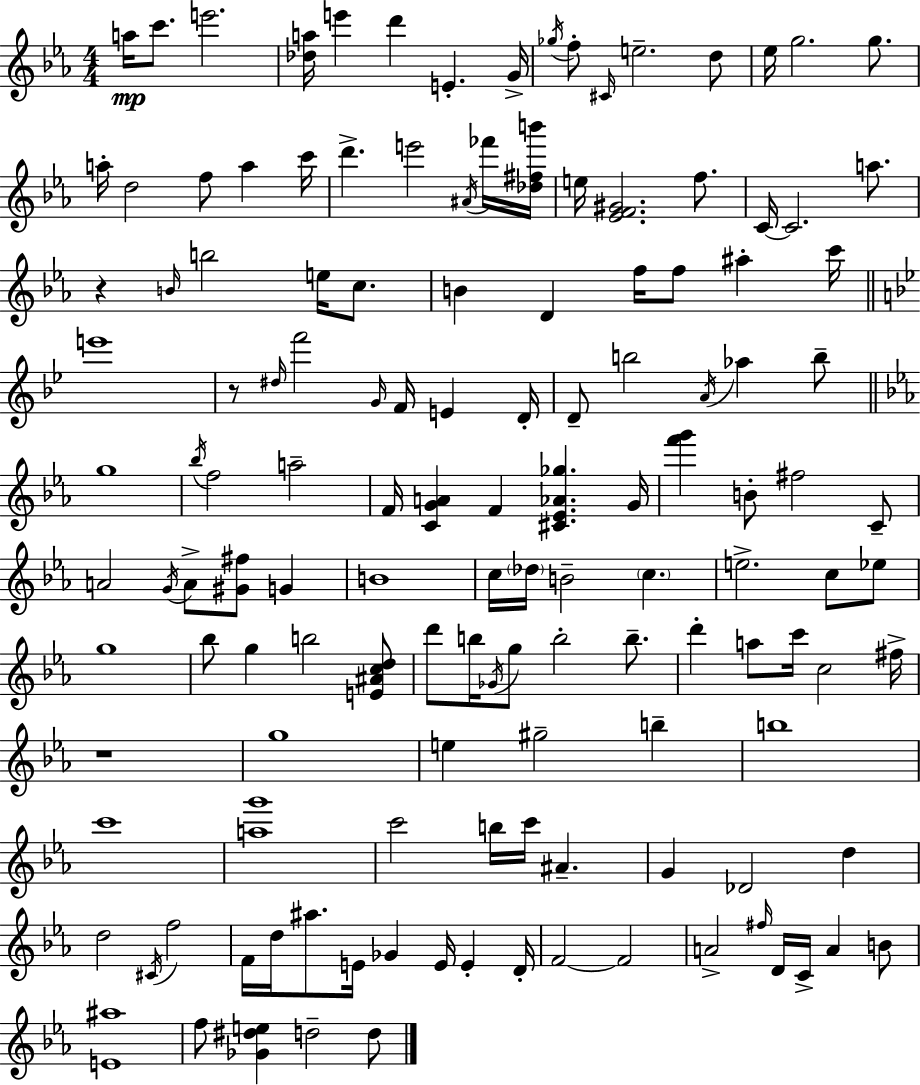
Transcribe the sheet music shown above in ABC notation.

X:1
T:
M:4/4
L:1/8
K:Eb
!mp!=a/2 c'3/2 =e'6 | [_d=a]/2 =e'2 =d'2 .=E3 !accent!G/2 | {/_g/2} .f {^C/2} !tenuto!=e6 d | e/2 g6 g3/2 |
.=a/2 d4 f =a2 c'/2 | !accent!d'3 =e'4 {/^A/2} _f'/2 [_d^f=b']/2 | =e/2 [_EF^G]6 f3/2 | C/2- C6 =a3/2 |
z2 {=B/2} =b4 =e/2 c3/2 | =B2 D2 f/2 f .^a2 c'/2 ||
K:Bb
=e'8 | z {^d/2} f'4 {G/2} F/2 =E2 .=D/2 | !tenuto!D =b4 {/A/2} _a2 !tenuto!=b ||
K:Cm
g8 | {/b/2} f4 !tenuto!=a4 | F/2 [CG=A]2 F2 [^CE_A_g]3 =G/2 | [f'g']2 .=B ^f4 !tenuto!C |
=A4 {/G/2} !accent!=A [^G^f] =G2 | =B8 | c/2 _d/2 !tenuto!=B4 c3 | !accent!=e6 c _e |
g8 | b g2 =b4 [=E^Acd] | d' =b/2 {/_G/2} =g .=b4 !tenuto!=b3/2 | .d'2 =a c'/2 c4 !accent!^f/2 |
z8 | g8 | =e2 !tenuto!^g4 !tenuto!=b2 | =b8 |
c'8 | [=ag']8 | c'4 =b/2 c'/2 !tenuto!^A3 | G2 _D4 =d2 |
d4 {/^C/2} f4 | F/2 d/2 ^a3/2 =E/2 _G2 =E/2 .=E2 .D/2 | F4- F4 | !accent!=A4 {^f/2} D/2 !accent!C/2 =A2 =B |
[=E^a]8 | f [_G^d=e]2 !tenuto!=d4 =d |]